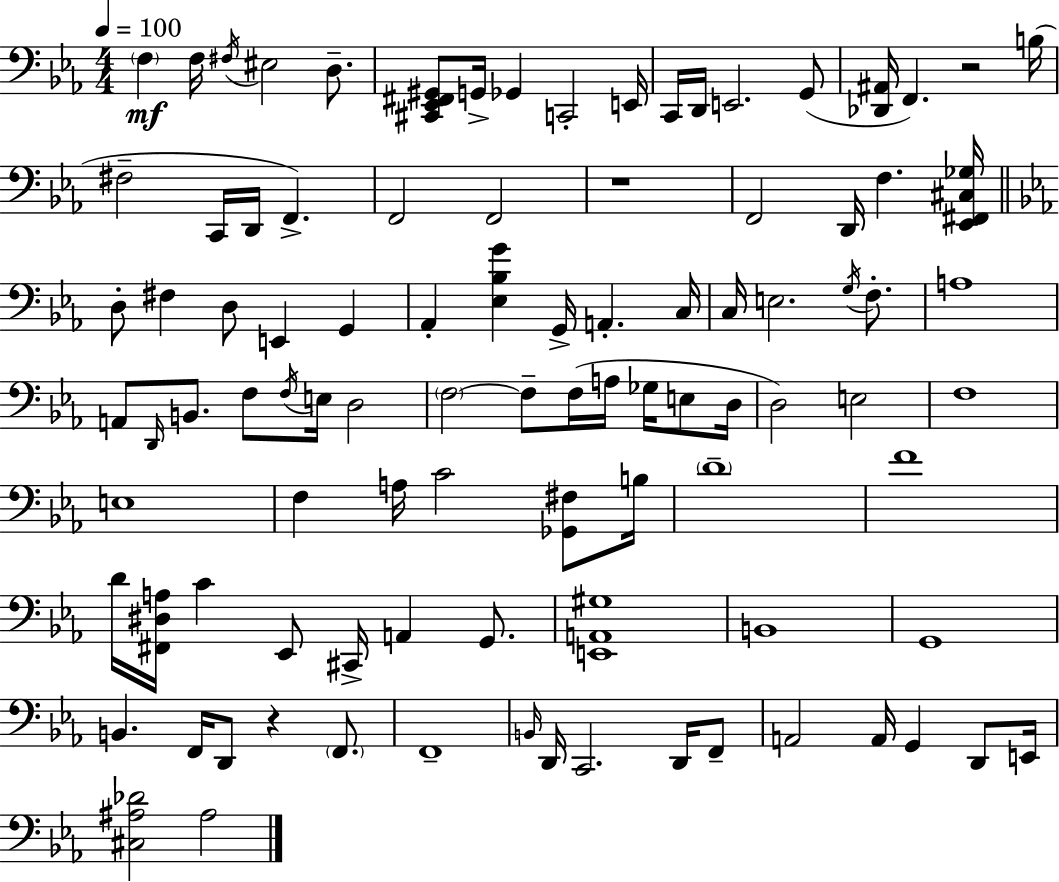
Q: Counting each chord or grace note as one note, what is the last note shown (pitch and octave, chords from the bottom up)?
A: A#3